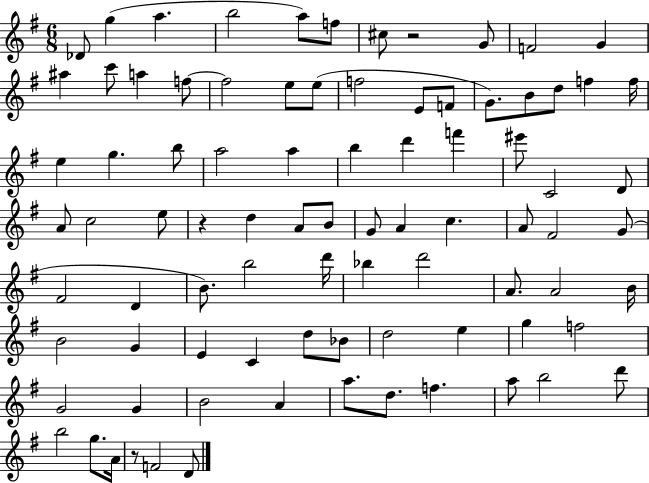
Db4/e G5/q A5/q. B5/h A5/e F5/e C#5/e R/h G4/e F4/h G4/q A#5/q C6/e A5/q F5/e F5/h E5/e E5/e F5/h E4/e F4/e G4/e. B4/e D5/e F5/q F5/s E5/q G5/q. B5/e A5/h A5/q B5/q D6/q F6/q E#6/e C4/h D4/e A4/e C5/h E5/e R/q D5/q A4/e B4/e G4/e A4/q C5/q. A4/e F#4/h G4/e F#4/h D4/q B4/e. B5/h D6/s Bb5/q D6/h A4/e. A4/h B4/s B4/h G4/q E4/q C4/q D5/e Bb4/e D5/h E5/q G5/q F5/h G4/h G4/q B4/h A4/q A5/e. D5/e. F5/q. A5/e B5/h D6/e B5/h G5/e. A4/s R/e F4/h D4/e